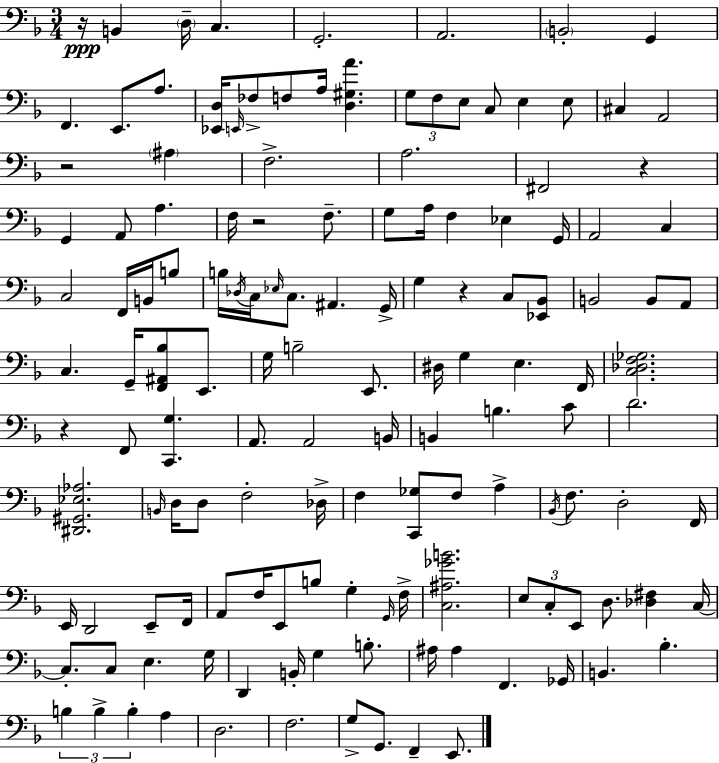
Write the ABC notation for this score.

X:1
T:
M:3/4
L:1/8
K:Dm clef=bass
!ppp!z/2 =B,,2 !tenuto!D,/2 C,3 | .G,,6 | A,,6 | .=B,,4 G,,2 |
F,,3 E,,3/2 A,3/2 | [_E,,D,]/2 {=E,,/2} !accent!_F, =F, A,/2 [D,^G,A]3 | (3G, F, E, C, E,2 E, | ^C,2 A,,4 |
z4 ^A,2 | !accent!F,6 | A,6 | ^F,,4 z2 |
G,,2 A,, A,3 | F,/2 z4 !tenuto!F,3/2 | G, A,/2 F,2 _E,2 G,,/2 | A,,4 C,2 |
C,4 F,,/2 =B,,/2 =B, | =B,/2 {/_D,/2} C,/2 {_E,/2} C,3/2 ^A,,3 !accent!G,,/2 | G,2 z2 C, [_E,,B,,] | =B,,4 =B,, A,, |
C,3 !tenuto!G,,/2 [F,,^A,,B,] E,,3/2 | G,/2 !tenuto!=B,4 E,,3/2 | ^D,/2 G,2 E,3 F,,/2 | [C,_D,F,_G,]6 |
z2 F,, [C,,G,]3 | A,,3/2 A,,4 =B,,/2 | =B,,2 =B,3 C | D6 |
[^D,,^G,,_E,_A,]6 | {=B,,/2} D,/2 D, .F,4 !accent!_D,/2 | F,2 [C,,_G,] F, !accent!A,2 | {/B,,/2} F,3/2 .D,4 F,,/2 |
E,,/2 D,,4 !tenuto!E,, F,,/2 | A,, F,/2 E,, =B, .G,2 {G,,/2} !accent!F,/2 | [C,^A,_G=B]6 | (3E, .C, E,, D,3/2 [_D,^F,]2 C,/2- |
.C,3/2 C, E,3 G,/2 | D,,2 .=B,,/2 G,2 .=B,3/2 | ^A,/2 ^A,2 F,,3 _G,,/2 | =B,,3 ._B,3 |
(3=B,2 !accent!=B,2 .=B,2 A,2 | D,6 | F,6 | !accent!G, G,,3/2 !tenuto!F,,2 E,,3/2 |]